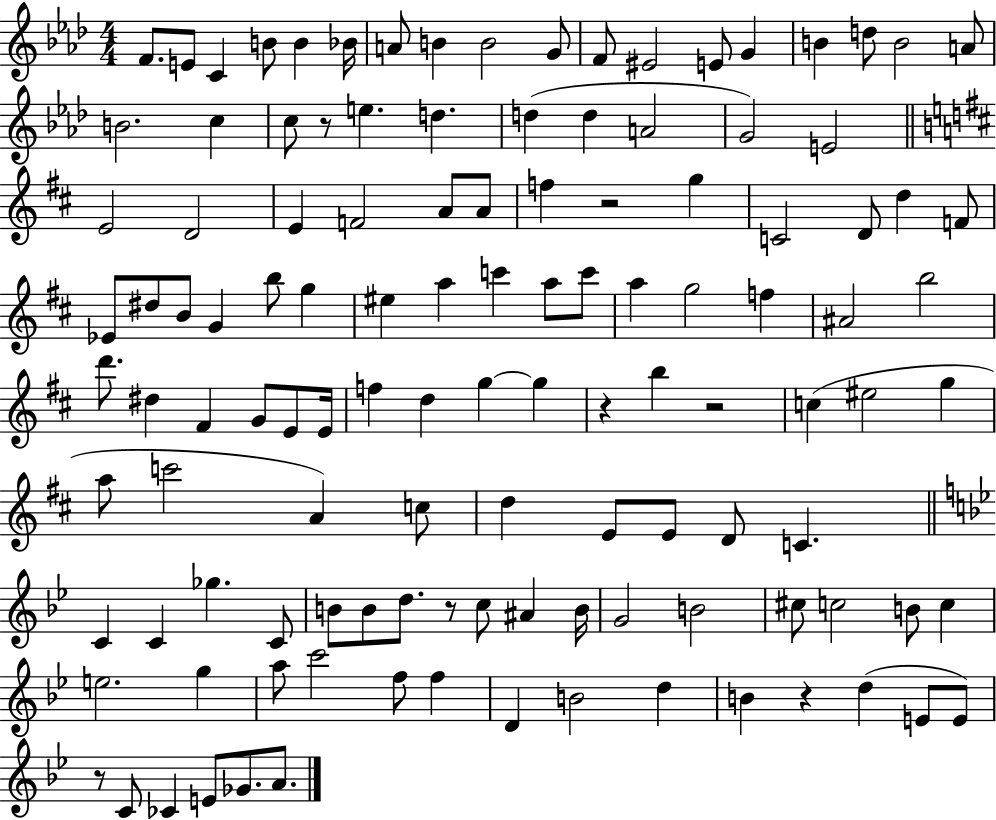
X:1
T:
M:4/4
L:1/8
K:Ab
F3/2 =E C2 =B =B2 _B/2 | =A =B2 =B4 G | F ^E4 =E G2 | =B2 =d =B4 =A |
=B6 c2 | c z =e3 =d3 | (=d2 =d2 =A4 | G4) =E4 ||
K:D
E4 D4 | E2 =F4 A A | =f2 z4 g2 | =C4 D d2 =F |
_E ^d B G2 b g2 | ^e2 a2 =c'2 a =c' | a2 g4 =f2 | ^A4 b4 |
d'3/2 ^d2 F2 G E E/2 | =f2 d2 g2- g2 | z2 b2 z4 | (=c2 ^e4 g2 |
a =c'4 A2) =c | d2 E E D =C3 ||
K:Bb
C2 C2 _g3 C | =B =B d3/2 z c ^A2 =B/2 | G4 =B4 | ^c =c4 =B =c2 |
=e6 g2 | a c'4 f f2 | D2 =B4 d2 | =B2 z2 (d2 =E =E) |
z C _C2 =E _G3/2 A3/2 |]